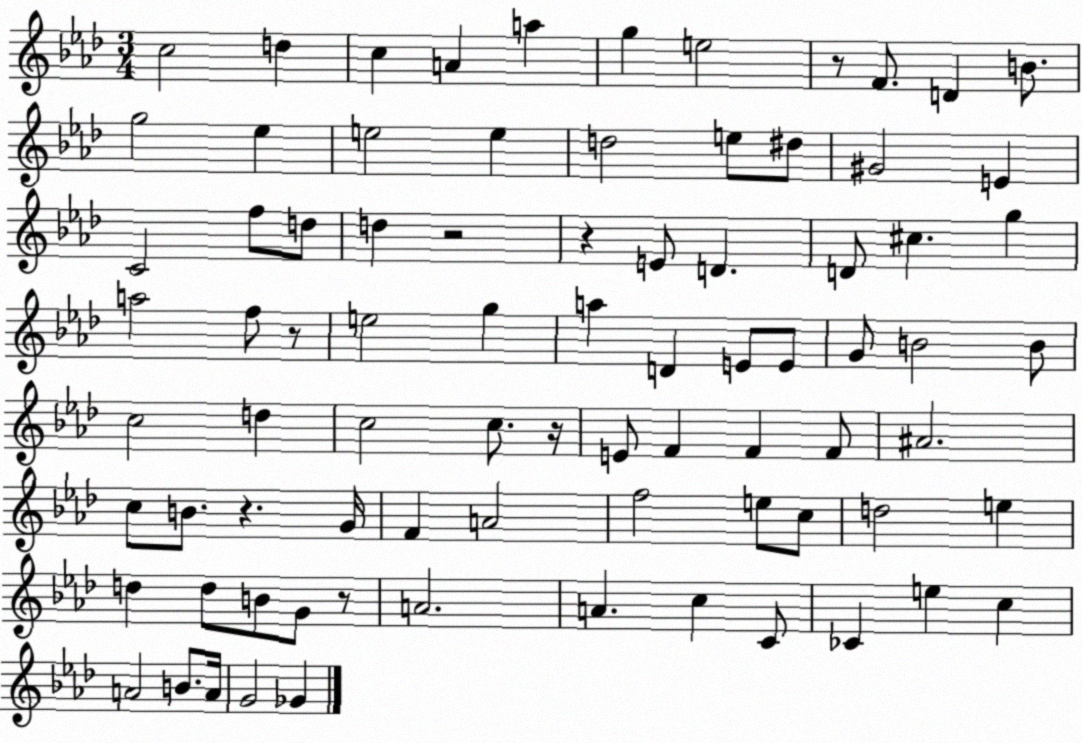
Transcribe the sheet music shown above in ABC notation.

X:1
T:
M:3/4
L:1/8
K:Ab
c4 =d2 | c2 =A2 =a2 | g2 =e4 | z F3/2 =D2 =B3/2 |
g4 e2 | =e4 =e2 | =d4 =e ^d | ^G4 =E2 |
C4 f =d | =d2 z4 | z2 =E =D3 | =D ^c3 g2 |
=a4 f z | =e4 g2 | =a2 =D2 =E =E | G =B4 =B |
c4 =d2 | c4 c3/2 z/2 | =E F2 F2 F | ^A6 |
c =B3/2 z3 G/2 | F2 =A4 | f4 =e c | =d4 =e2 |
=d2 =d =B G z | =A6 | =A3 c2 C | _C2 =e2 =c2 |
=A4 =B3/2 =A/2 | G4 _G2 |]